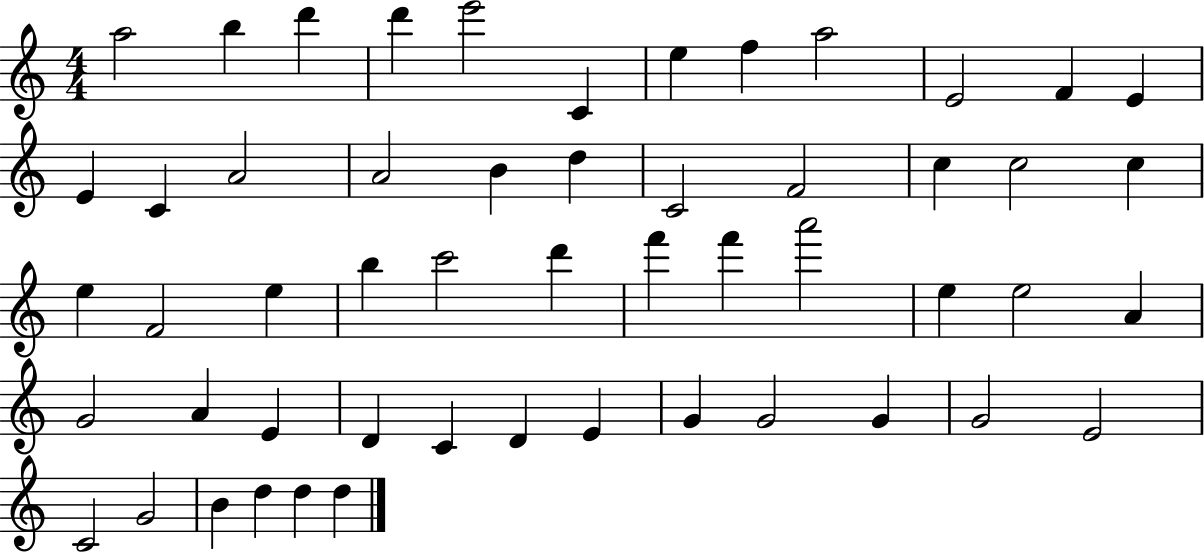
X:1
T:
M:4/4
L:1/8
K:C
a4 b2 d'2 | d'2 e'4 C2 | e2 f2 a4 | E4 F2 E2 |
E2 C2 A4 | A4 B2 d2 | C4 F4 | c2 c4 c2 |
e2 F4 e2 | b2 c'4 d'2 | f'2 f'2 a'4 | e2 e4 A2 |
G4 A2 E2 | D2 C2 D2 E2 | G2 G4 G2 | G4 E4 |
C4 G4 | B2 d2 d2 d2 |]